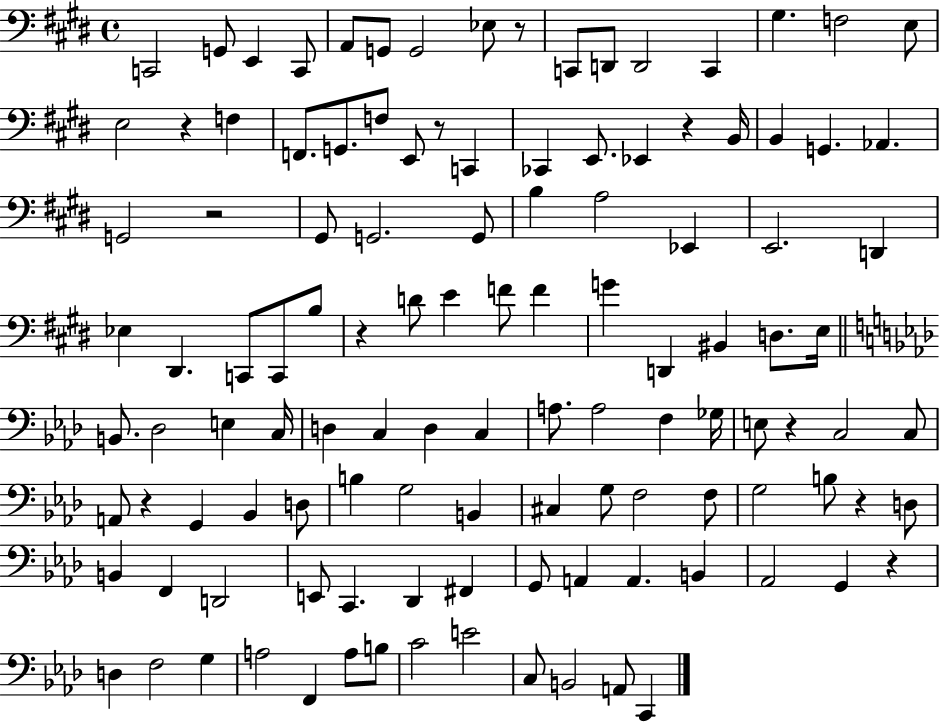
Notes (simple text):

C2/h G2/e E2/q C2/e A2/e G2/e G2/h Eb3/e R/e C2/e D2/e D2/h C2/q G#3/q. F3/h E3/e E3/h R/q F3/q F2/e. G2/e. F3/e E2/e R/e C2/q Cb2/q E2/e. Eb2/q R/q B2/s B2/q G2/q. Ab2/q. G2/h R/h G#2/e G2/h. G2/e B3/q A3/h Eb2/q E2/h. D2/q Eb3/q D#2/q. C2/e C2/e B3/e R/q D4/e E4/q F4/e F4/q G4/q D2/q B#2/q D3/e. E3/s B2/e. Db3/h E3/q C3/s D3/q C3/q D3/q C3/q A3/e. A3/h F3/q Gb3/s E3/e R/q C3/h C3/e A2/e R/q G2/q Bb2/q D3/e B3/q G3/h B2/q C#3/q G3/e F3/h F3/e G3/h B3/e R/q D3/e B2/q F2/q D2/h E2/e C2/q. Db2/q F#2/q G2/e A2/q A2/q. B2/q Ab2/h G2/q R/q D3/q F3/h G3/q A3/h F2/q A3/e B3/e C4/h E4/h C3/e B2/h A2/e C2/q